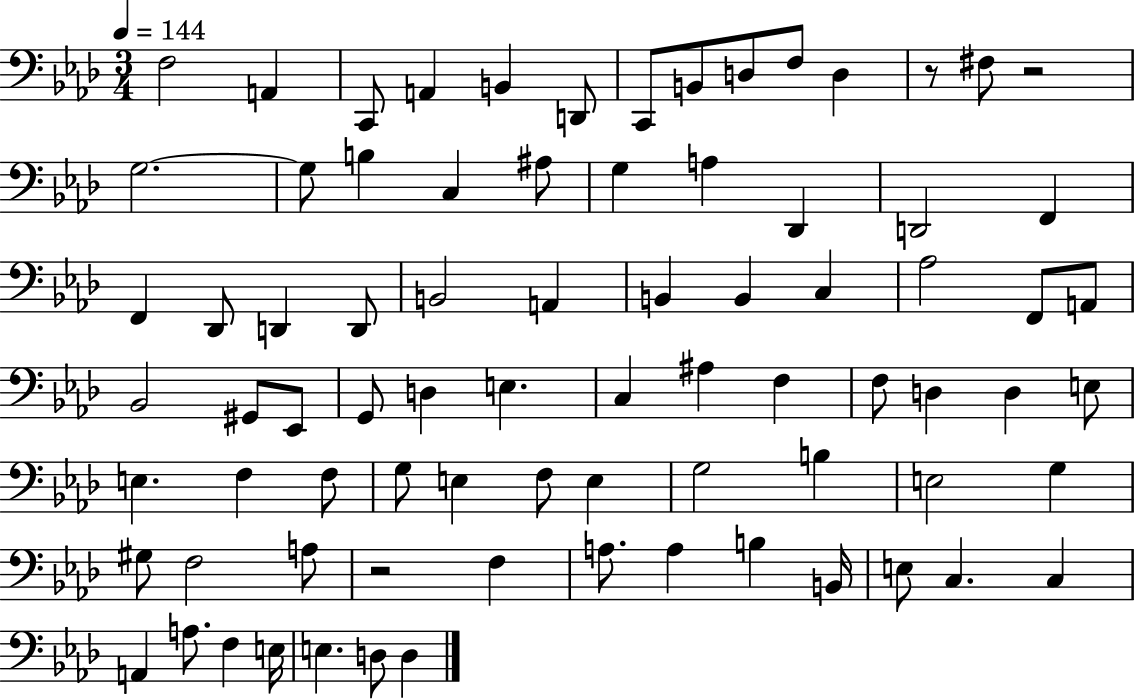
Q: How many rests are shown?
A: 3